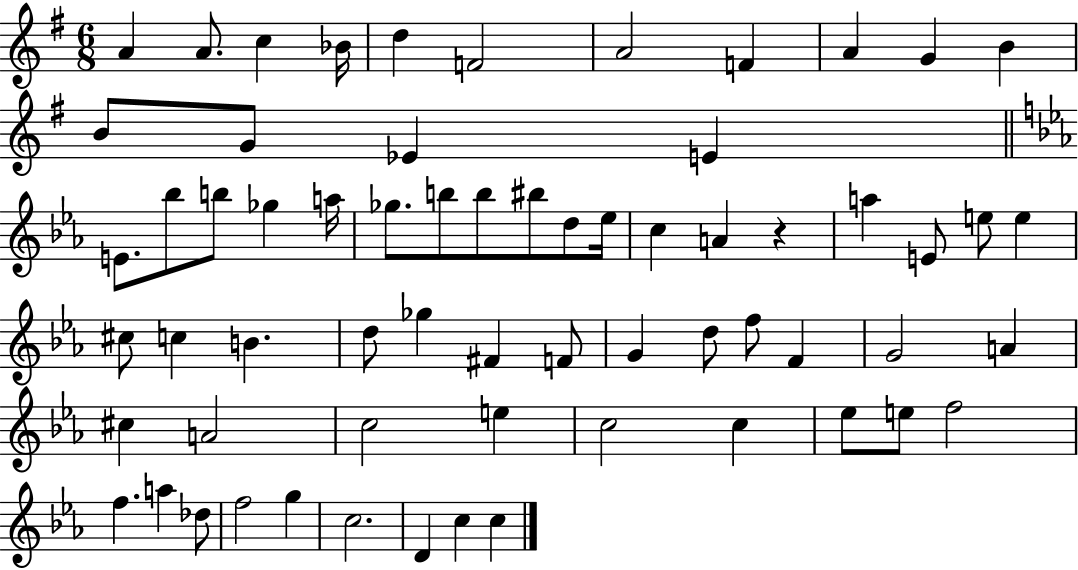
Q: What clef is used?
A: treble